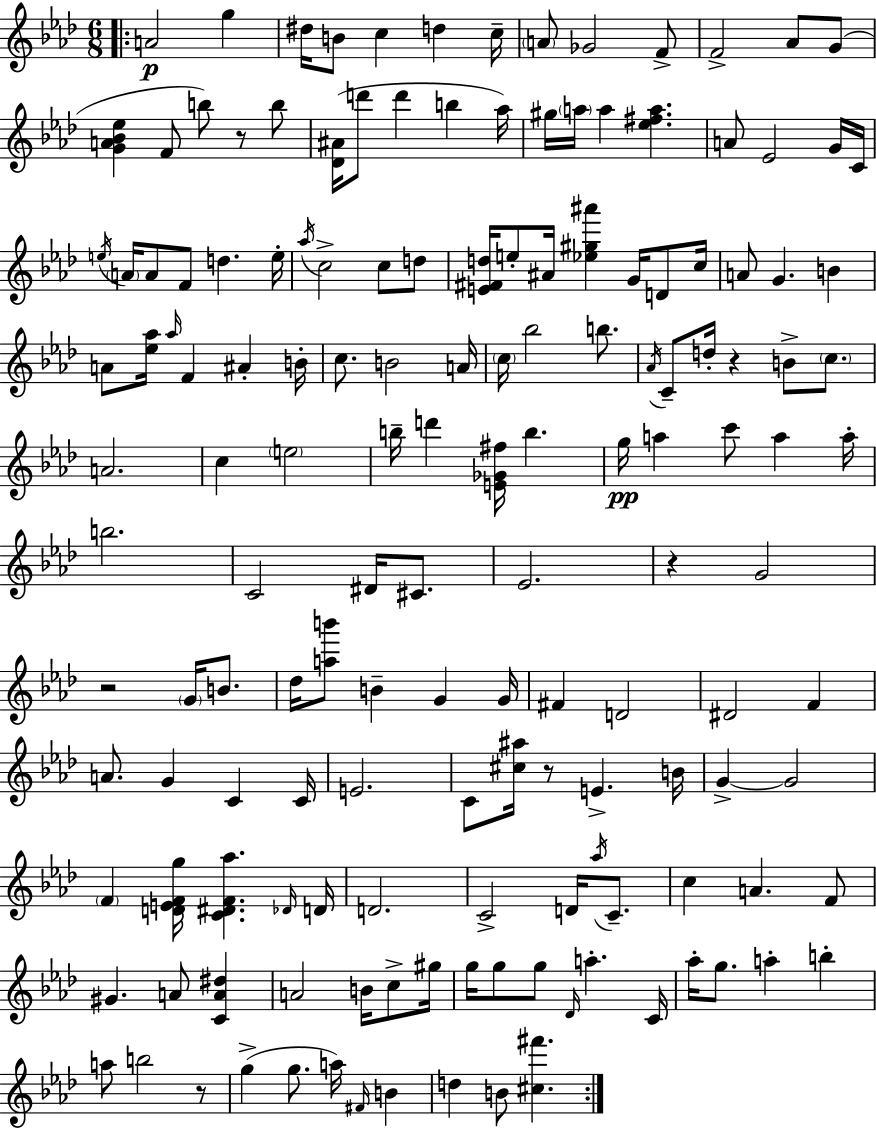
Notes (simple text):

A4/h G5/q D#5/s B4/e C5/q D5/q C5/s A4/e Gb4/h F4/e F4/h Ab4/e G4/e [G4,A4,Bb4,Eb5]/q F4/e B5/e R/e B5/e [Db4,A#4]/s D6/e D6/q B5/q Ab5/s G#5/s A5/s A5/q [Eb5,F#5,A5]/q. A4/e Eb4/h G4/s C4/s {E5/s} A4/s A4/e F4/e D5/q. E5/s {Ab5/s} C5/h C5/e D5/e [E4,F#4,D5]/s E5/e A#4/s [Eb5,G#5,A#6]/q G4/s D4/e C5/s A4/e G4/q. B4/q A4/e [Eb5,Ab5]/s {Ab5/s} F4/q A#4/q B4/s C5/e. B4/h A4/s C5/s Bb5/h B5/e. {Ab4/s} C4/e D5/s R/q B4/e C5/e. A4/h. C5/q E5/h B5/s D6/q [E4,Gb4,F#5]/s B5/q. G5/s A5/q C6/e A5/q A5/s B5/h. C4/h D#4/s C#4/e. Eb4/h. R/q G4/h R/h G4/s B4/e. Db5/s [A5,B6]/e B4/q G4/q G4/s F#4/q D4/h D#4/h F4/q A4/e. G4/q C4/q C4/s E4/h. C4/e [C#5,A#5]/s R/e E4/q. B4/s G4/q G4/h F4/q [D4,E4,F4,G5]/s [C4,D#4,F4,Ab5]/q. {Db4/s} D4/s D4/h. C4/h D4/s {Ab5/s} C4/e. C5/q A4/q. F4/e G#4/q. A4/e [C4,A4,D#5]/q A4/h B4/s C5/e G#5/s G5/s G5/e G5/e {Db4/s} A5/q. C4/s Ab5/s G5/e. A5/q B5/q A5/e B5/h R/e G5/q G5/e. A5/s {F#4/s} B4/q D5/q B4/e [C#5,F#6]/q.